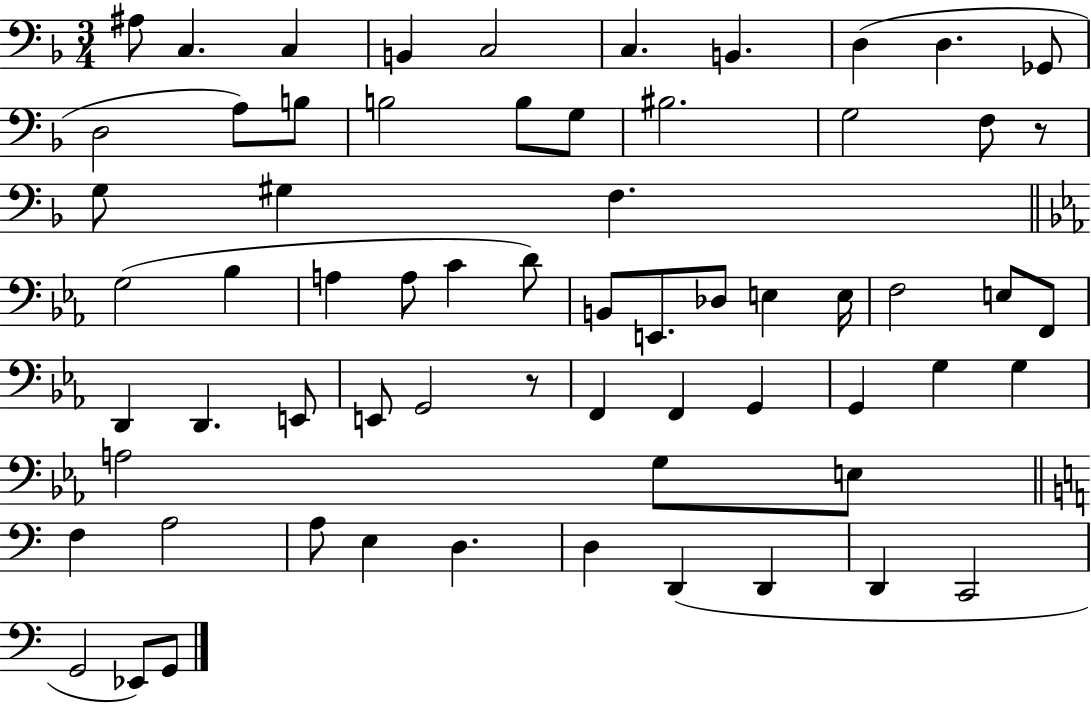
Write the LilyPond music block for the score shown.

{
  \clef bass
  \numericTimeSignature
  \time 3/4
  \key f \major
  ais8 c4. c4 | b,4 c2 | c4. b,4. | d4( d4. ges,8 | \break d2 a8) b8 | b2 b8 g8 | bis2. | g2 f8 r8 | \break g8 gis4 f4. | \bar "||" \break \key c \minor g2( bes4 | a4 a8 c'4 d'8) | b,8 e,8. des8 e4 e16 | f2 e8 f,8 | \break d,4 d,4. e,8 | e,8 g,2 r8 | f,4 f,4 g,4 | g,4 g4 g4 | \break a2 g8 e8 | \bar "||" \break \key a \minor f4 a2 | a8 e4 d4. | d4 d,4( d,4 | d,4 c,2 | \break g,2 ees,8) g,8 | \bar "|."
}